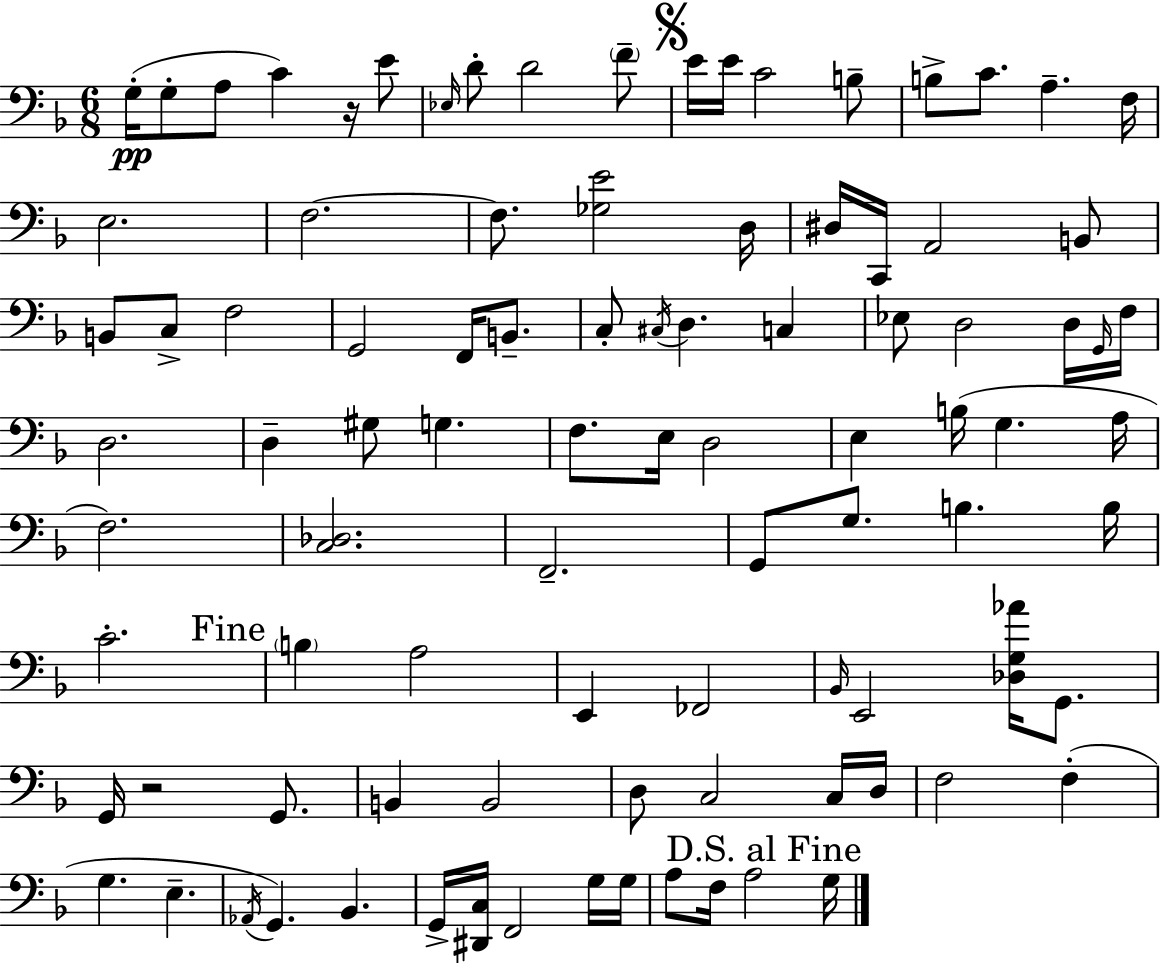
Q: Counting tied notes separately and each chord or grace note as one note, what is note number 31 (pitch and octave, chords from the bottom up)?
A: F2